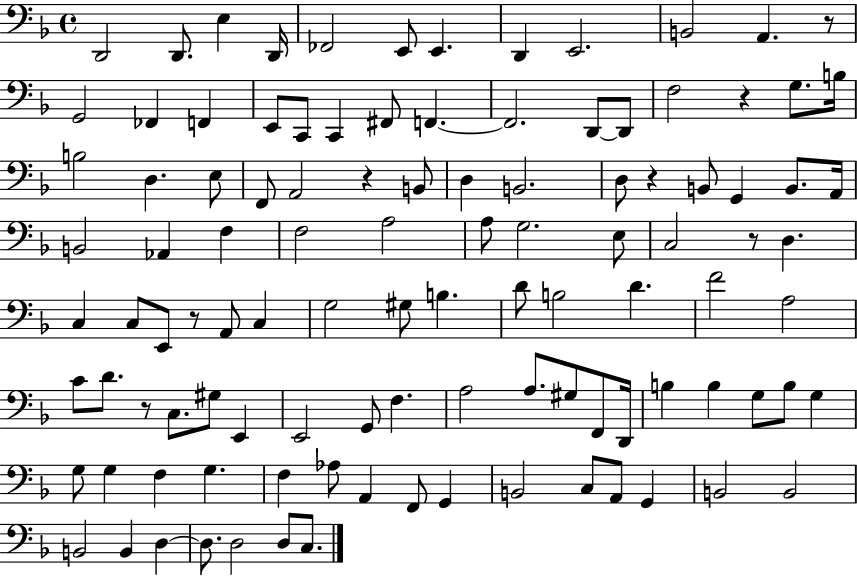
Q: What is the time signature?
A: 4/4